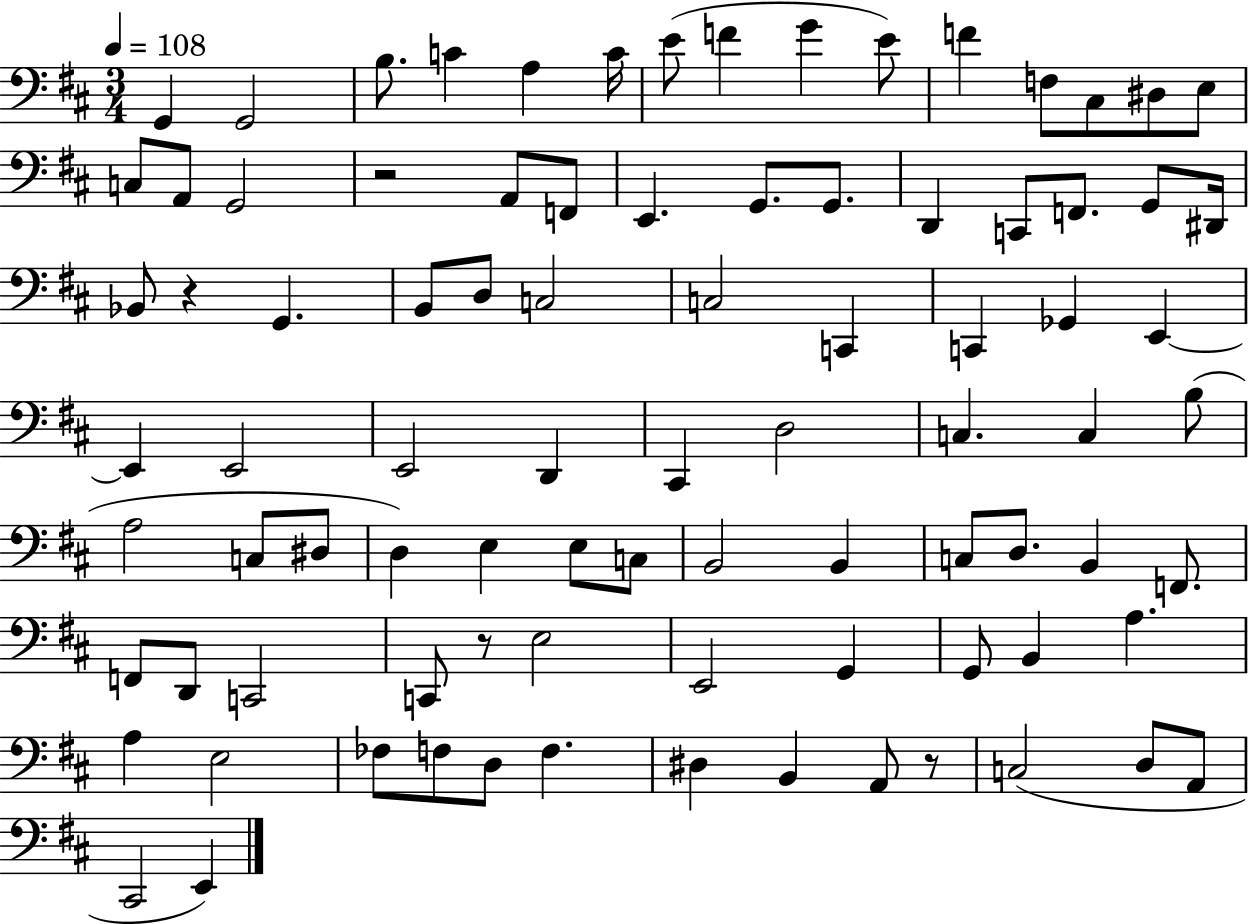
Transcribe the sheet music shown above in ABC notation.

X:1
T:
M:3/4
L:1/8
Q:1/4=108
K:D clef=bass
G,,2 G,,4 | B,3/2 =C2 A,2 =C/2 | (E =F2 G2 E) | =F2 =F, C, ^D, E, |
=C, A,, G,,4 | z4 A,, =F,, | E,,3 G,,3/2 G,,3/2 | D,,2 =C,, =F,,3/2 G,, ^D,,/2 |
_B,, z2 G,,3 | B,, D, =C,4 | =C,4 =C,,2 | =C,,2 _G,,2 E,,2- |
E,,2 E,,4 | E,,4 D,,2 | C,,2 D,4 | =C,3 =C,2 (B, |
A,4 =C, ^D, | D,2) E,2 E, =C, | B,,4 B,,2 | =C, D,3/2 B,,2 =F,,3/2 |
=F,, D,, =C,,4 | =C,, z E,4 | E,,4 G,,2 | G,, B,,2 A,3 |
A,2 E,4 | _F, =F, D, =F,3 | ^D,2 B,,2 A,, z | (=C,4 D, A,, |
C,,4 E,,2) |]